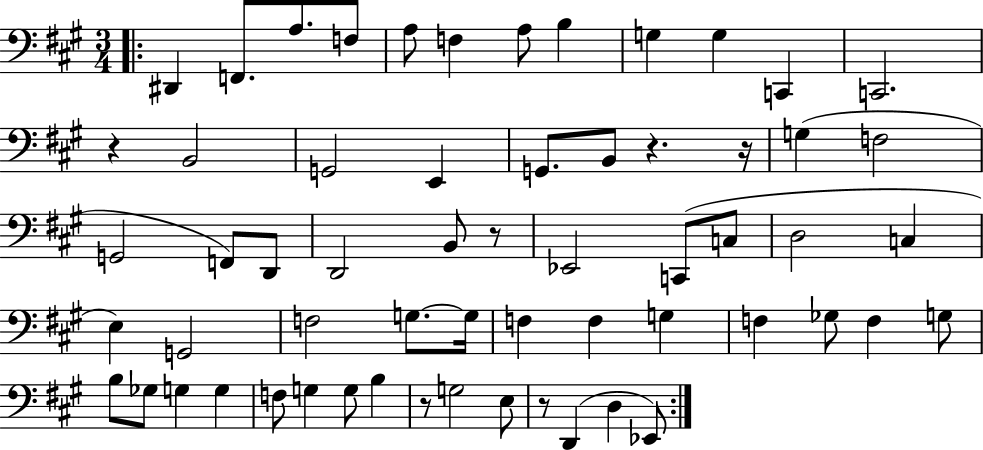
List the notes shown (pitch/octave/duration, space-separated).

D#2/q F2/e. A3/e. F3/e A3/e F3/q A3/e B3/q G3/q G3/q C2/q C2/h. R/q B2/h G2/h E2/q G2/e. B2/e R/q. R/s G3/q F3/h G2/h F2/e D2/e D2/h B2/e R/e Eb2/h C2/e C3/e D3/h C3/q E3/q G2/h F3/h G3/e. G3/s F3/q F3/q G3/q F3/q Gb3/e F3/q G3/e B3/e Gb3/e G3/q G3/q F3/e G3/q G3/e B3/q R/e G3/h E3/e R/e D2/q D3/q Eb2/e